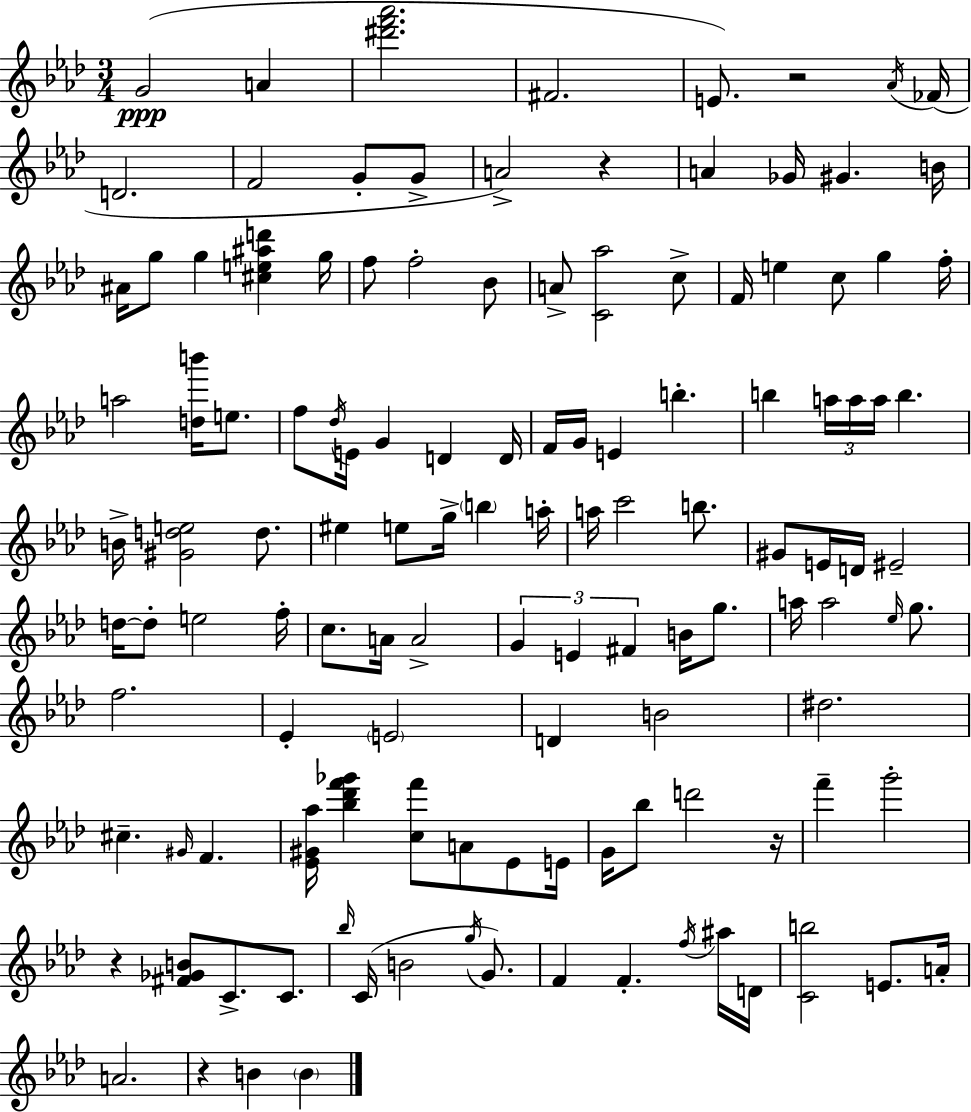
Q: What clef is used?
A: treble